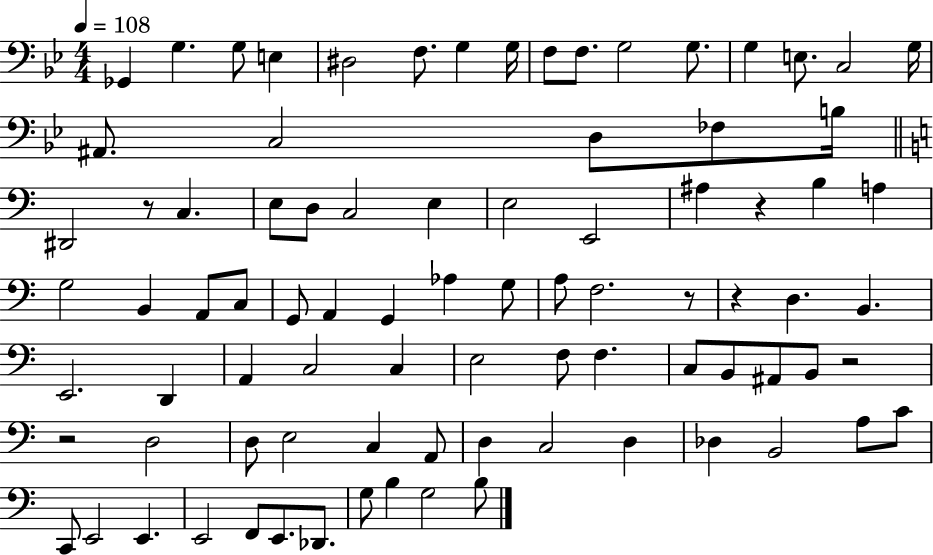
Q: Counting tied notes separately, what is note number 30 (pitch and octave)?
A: A#3